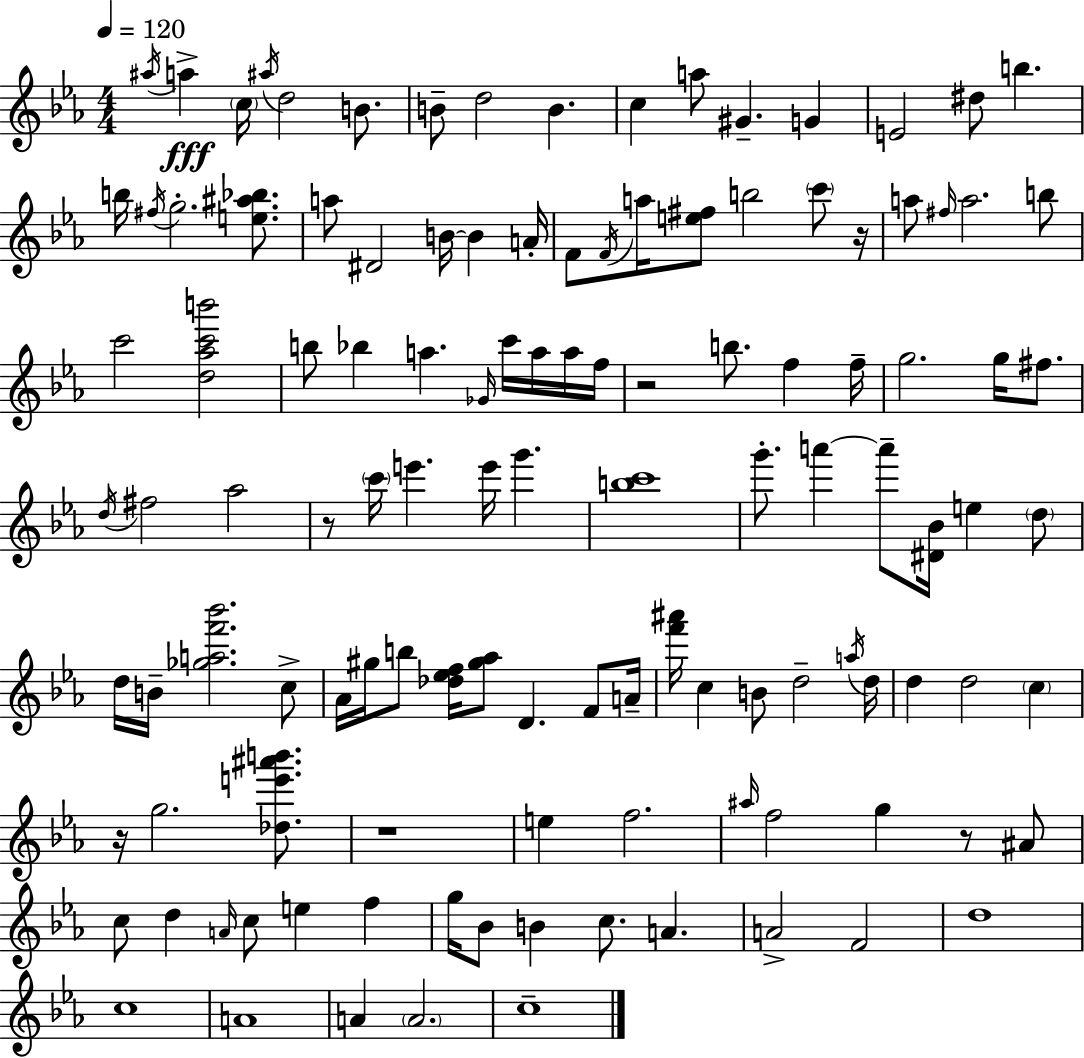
{A#5/s} A5/q C5/s {A#5/s} D5/h B4/e. B4/e D5/h B4/q. C5/q A5/e G#4/q. G4/q E4/h D#5/e B5/q. B5/s {F#5/s} G5/h. [E5,A#5,Bb5]/e. A5/e D#4/h B4/s B4/q A4/s F4/e {F4/s} A5/s [E5,F#5]/e B5/h C6/e R/s A5/e {F#5/s} A5/h. B5/e C6/h [D5,Ab5,C6,B6]/h B5/e Bb5/q A5/q. {Gb4/s} C6/s A5/s A5/s F5/s R/h B5/e. F5/q F5/s G5/h. G5/s F#5/e. {D5/s} F#5/h Ab5/h R/e C6/s E6/q. E6/s G6/q. [B5,C6]/w G6/e. A6/q A6/e [D#4,Bb4]/s E5/q D5/e D5/s B4/s [Gb5,A5,F6,Bb6]/h. C5/e Ab4/s G#5/s B5/e [Db5,Eb5,F5]/s [G#5,Ab5]/e D4/q. F4/e A4/s [F6,A#6]/s C5/q B4/e D5/h {A5/s} D5/s D5/q D5/h C5/q R/s G5/h. [Db5,E6,A#6,B6]/e. R/w E5/q F5/h. {A#5/s} F5/h G5/q R/e A#4/e C5/e D5/q {A4/s} C5/e E5/q F5/q G5/s Bb4/e B4/q C5/e. A4/q. A4/h F4/h D5/w C5/w A4/w A4/q A4/h. C5/w